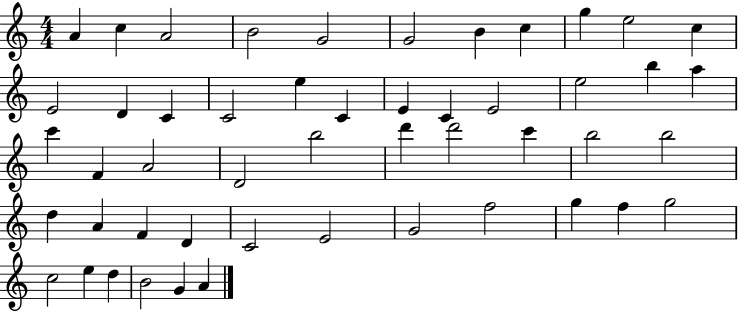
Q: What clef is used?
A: treble